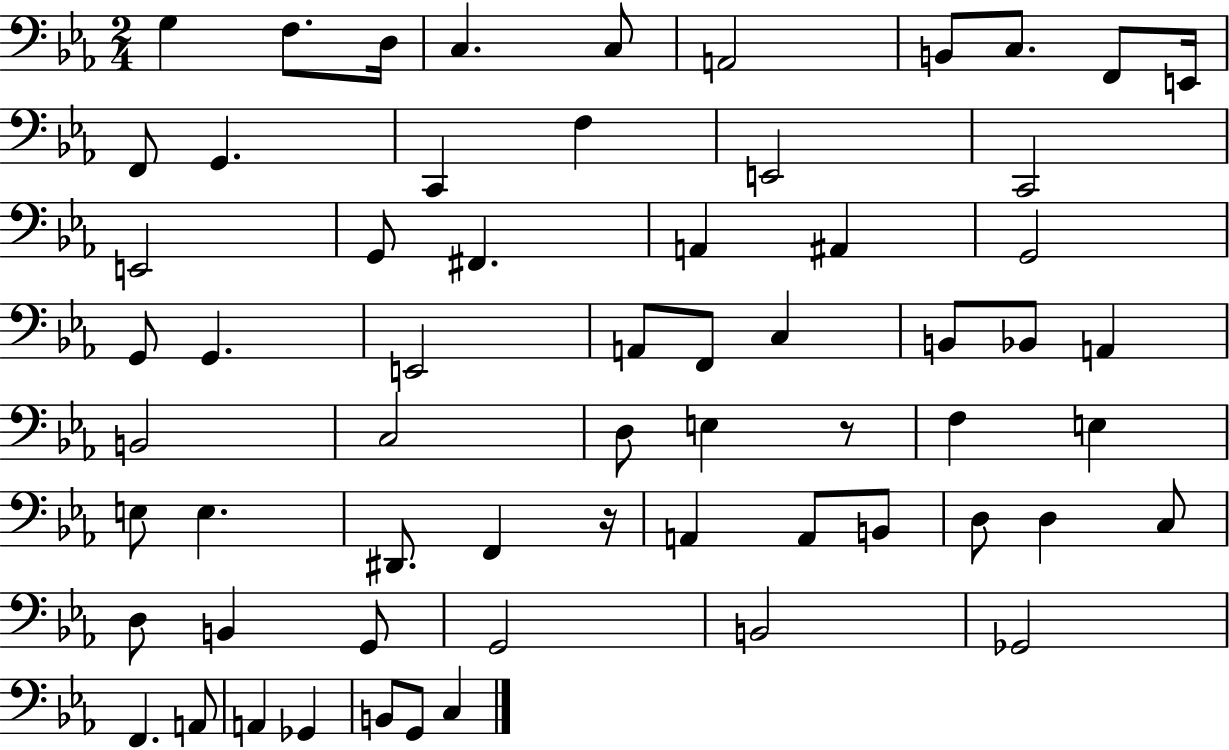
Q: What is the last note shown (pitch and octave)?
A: C3